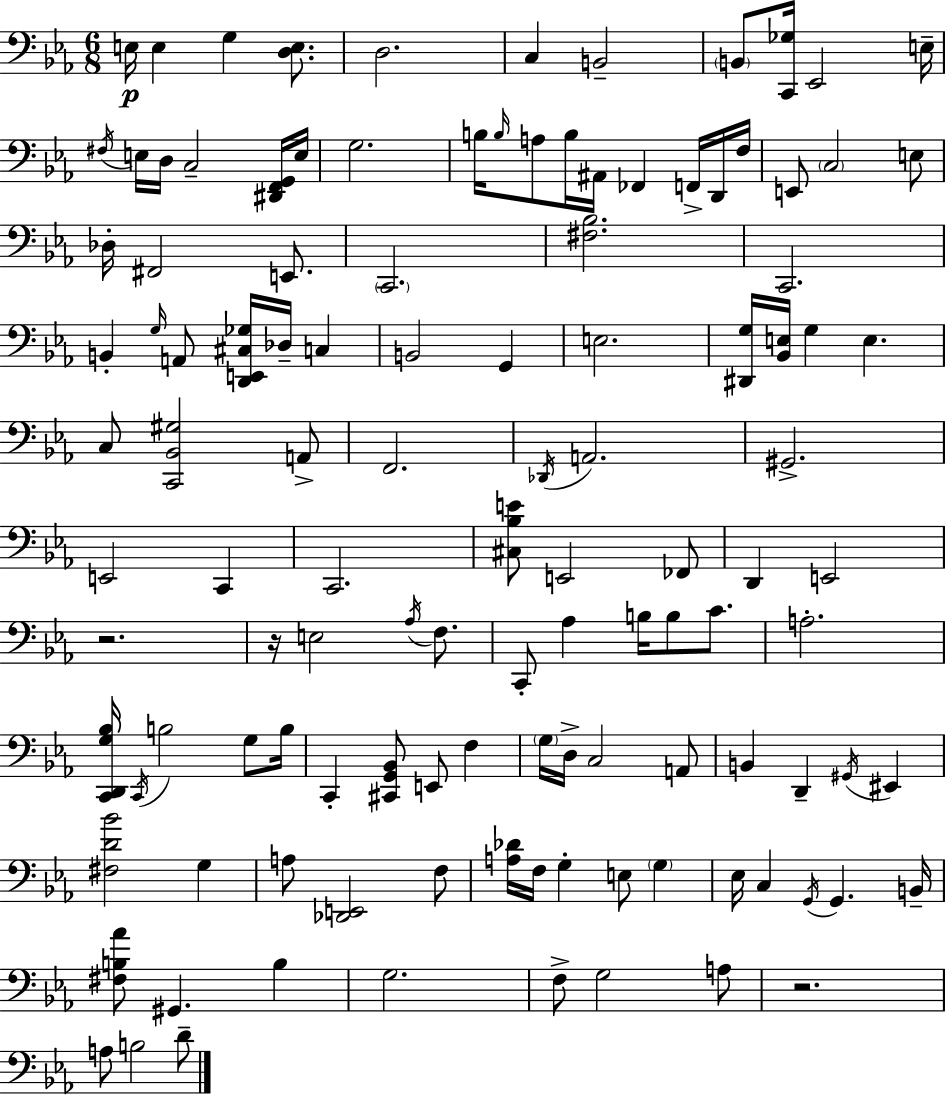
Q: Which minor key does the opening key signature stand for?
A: C minor